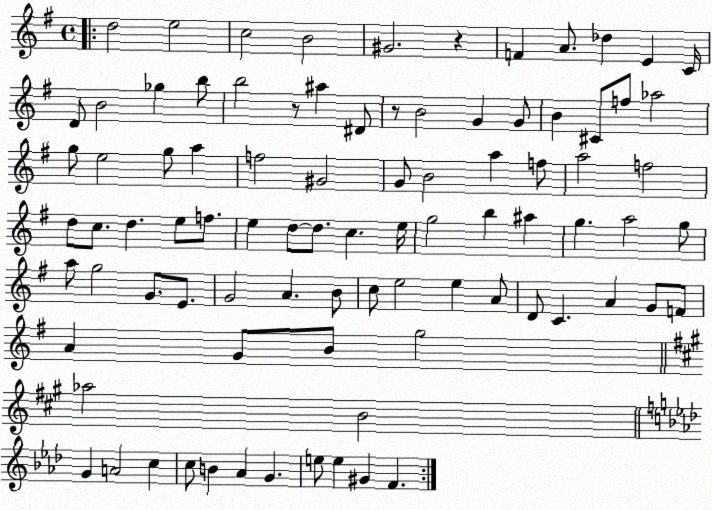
X:1
T:
M:C
L:1/8
K:G
|: d4 e4 | c4 B4 | ^G6 z2 | =F2 A3/2 _d2 E2 C/2 |
D B4 _g2 b | b4 z ^a2 ^D | z B4 G2 G | B2 ^C =f _a4 |
g e4 g a2 | =f4 ^G4 | G B4 a2 =f | a4 =f4 |
d c3/2 d3 e =f3/2 | e2 d- d3/2 c3 e/2 | g4 b2 ^a2 | g3 a4 g |
a g4 G3/2 E3/2 | G4 A3 B | c e4 e2 A | D C3 A2 G =F |
A2 G B g4 ||
K:A
_a4 B4 ||
K:Fm
G2 =A4 c2 | c =B2 A2 G3 | =e =e2 ^G2 F3 :|